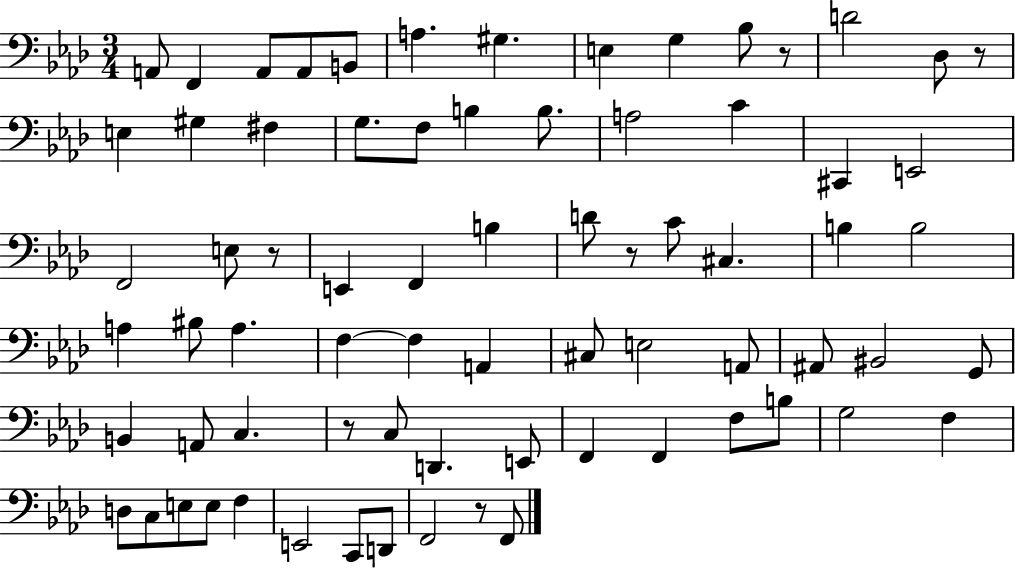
X:1
T:
M:3/4
L:1/8
K:Ab clef=bass
=A,, F,,2 =A,, =A,, =B,, | =A,3 ^G,3 | =E,2 G,2 B, z | =D4 _D, z |
=E,2 ^G,2 ^F,2 | G,3/2 F, =B,2 =B,3/2 | =A,4 C2 | ^C,,2 =E,,4 |
F,,4 =E, z | =E,,2 F,,2 =B,2 | =D z C ^C,3 | =B,2 =B,4 |
=A,2 ^B, =A,3 | F,2- F,2 =A,,2 | ^C, =E,4 =A,, | ^A,, ^B,,4 G,, |
=B,,2 =A,, C,3 | z C, =D,,3 =E,, | F,,2 F,,2 F, =B, | G,4 F,2 |
=D, C, =E, =E, F,2 | =E,,4 C,, =D,, | F,,4 z F,, |]